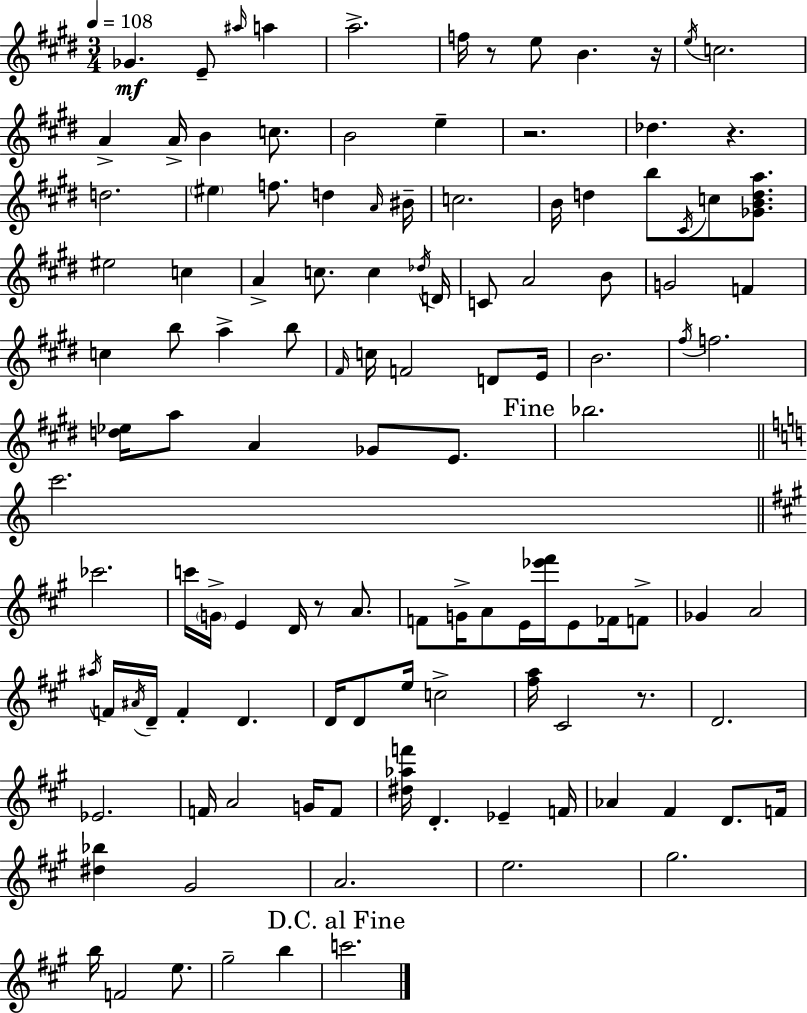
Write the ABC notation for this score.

X:1
T:
M:3/4
L:1/8
Q:1/4=108
K:E
!mf!_G3 !tenuto!E {^a/2} =a2 | !accent!a6 | =f/2 z e B3 z/2 | {/e/2} =c6 |
!accent!A2 !accent!A/2 B2 =c3/2 | B4 !tenuto!e2 | z6 | _d3 z3 |
=d6 | ^e2 =f3/2 =d2 {A/2} !tenuto!^B/2 | =c6 | B/2 =d2 b {/C/2} =c [_GB=da]3/2 |
^e4 =c2 | !accent!A2 =c3/2 =c2 {/_d/2} =D/2 | =C A4 B | =G4 =F2 |
=c2 b !accent!a2 b | {F/2} =c/2 =F4 =D E/2 | B6 | {/f/2} =f6 |
[=d_e]/2 a A2 _G =E3/2 "^Fine"| _b6 ||
K:C
c'6 ||
K:A
_c'6 | =c'/2 !accent!=G/2 E2 D/2 z A3/2 | =F !accent!=G/2 A E/2 [_e'^f']/2 =E _F/2 !accent!=F | _G2 A4 |
{/^a/2} =F/2 {/^A/2} !tenuto!D/2 .=F2 D3 | D/2 D e/2 !accent!=c4 | [fa]/2 C4 z3/2 | D6 |
_E6 | =F/2 A4 =G/2 =F | [^d_a=f']/2 .=D3 !tenuto!_E2 =F/2 | _A2 F2 D3/2 =F/2 |
[^d_b]2 G4 | A6 | e6 | g6 |
b/2 =F4 e3/2 | !tenuto!g4 b2 | =c'6 "^D.C. al Fine"|]